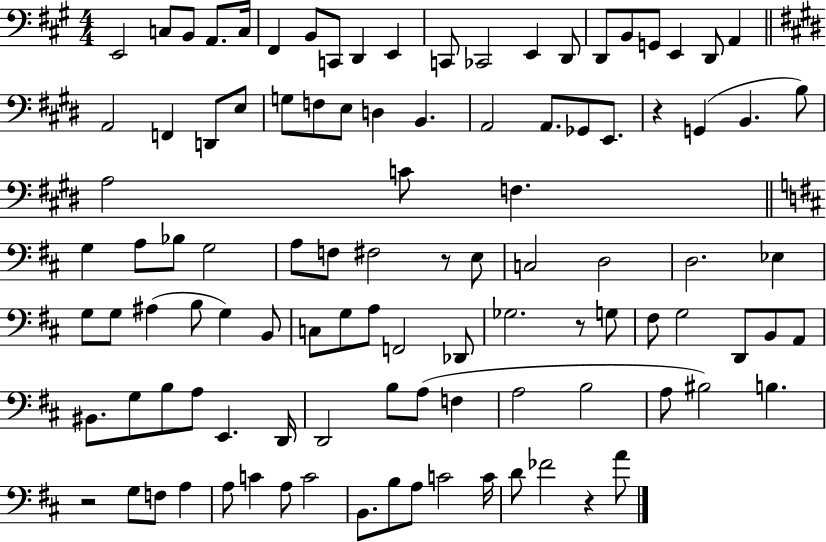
{
  \clef bass
  \numericTimeSignature
  \time 4/4
  \key a \major
  e,2 c8 b,8 a,8. c16 | fis,4 b,8 c,8 d,4 e,4 | c,8 ces,2 e,4 d,8 | d,8 b,8 g,8 e,4 d,8 a,4 | \break \bar "||" \break \key e \major a,2 f,4 d,8 e8 | g8 f8 e8 d4 b,4. | a,2 a,8. ges,8 e,8. | r4 g,4( b,4. b8) | \break a2 c'8 f4. | \bar "||" \break \key d \major g4 a8 bes8 g2 | a8 f8 fis2 r8 e8 | c2 d2 | d2. ees4 | \break g8 g8 ais4( b8 g4) b,8 | c8 g8 a8 f,2 des,8 | ges2. r8 g8 | fis8 g2 d,8 b,8 a,8 | \break bis,8. g8 b8 a8 e,4. d,16 | d,2 b8 a8( f4 | a2 b2 | a8 bis2) b4. | \break r2 g8 f8 a4 | a8 c'4 a8 c'2 | b,8. b8 a8 c'2 c'16 | d'8 fes'2 r4 a'8 | \break \bar "|."
}